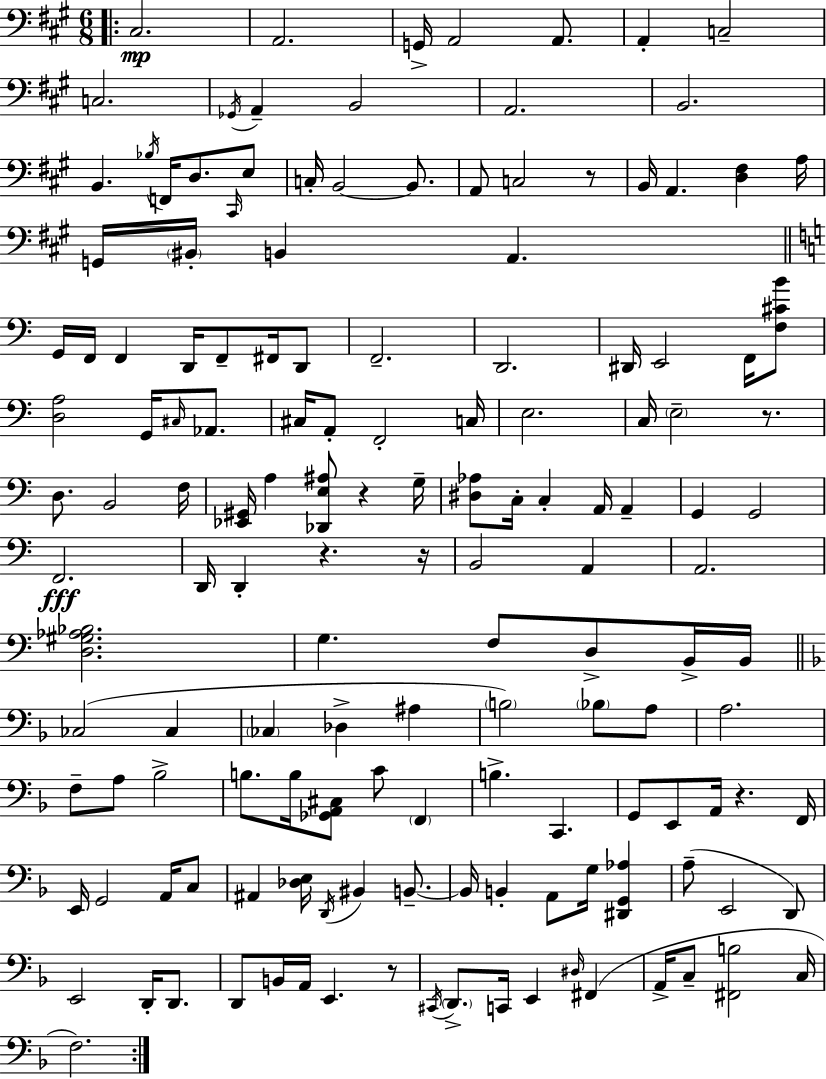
C#3/h. A2/h. G2/s A2/h A2/e. A2/q C3/h C3/h. {Gb2/s} A2/q B2/h A2/h. B2/h. B2/q. {Bb3/s} F2/s D3/e. {C#2/s} E3/e C3/s B2/h B2/e. A2/e C3/h R/e B2/s A2/q. [D3,F#3]/q A3/s G2/s B#2/s B2/q A2/q. G2/s F2/s F2/q D2/s F2/e F#2/s D2/e F2/h. D2/h. D#2/s E2/h F2/s [F3,C#4,B4]/e [D3,A3]/h G2/s {C#3/s} Ab2/e. C#3/s A2/e F2/h C3/s E3/h. C3/s E3/h R/e. D3/e. B2/h F3/s [Eb2,G#2]/s A3/q [Db2,E3,A#3]/e R/q G3/s [D#3,Ab3]/e C3/s C3/q A2/s A2/q G2/q G2/h F2/h. D2/s D2/q R/q. R/s B2/h A2/q A2/h. [D3,G#3,Ab3,Bb3]/h. G3/q. F3/e D3/e B2/s B2/s Cb3/h Cb3/q Cb3/q Db3/q A#3/q B3/h Bb3/e A3/e A3/h. F3/e A3/e Bb3/h B3/e. B3/s [Gb2,A2,C#3]/e C4/e F2/q B3/q. C2/q. G2/e E2/e A2/s R/q. F2/s E2/s G2/h A2/s C3/e A#2/q [Db3,E3]/s {D2/s} B#2/q B2/e. B2/s B2/q A2/e G3/s [D#2,G2,Ab3]/q A3/e E2/h D2/e E2/h D2/s D2/e. D2/e B2/s A2/s E2/q. R/e {C#2/s} D2/e. C2/s E2/q {D#3/s} F#2/q A2/s C3/e [F#2,B3]/h C3/s F3/h.